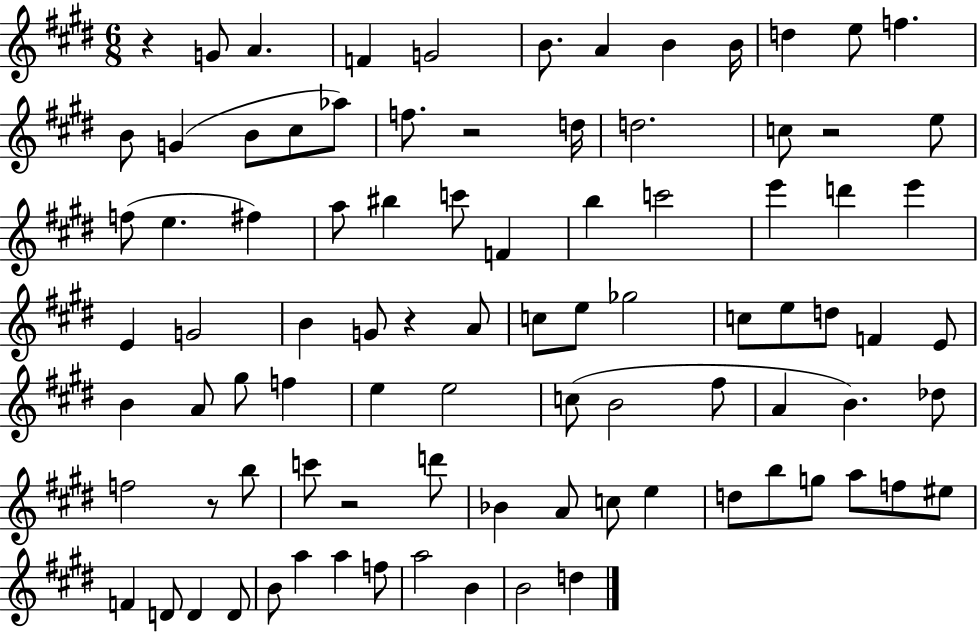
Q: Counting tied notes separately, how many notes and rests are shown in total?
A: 90